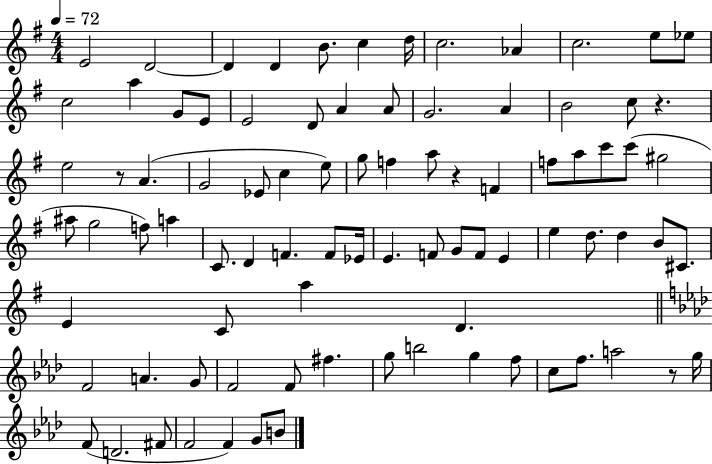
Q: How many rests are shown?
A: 4